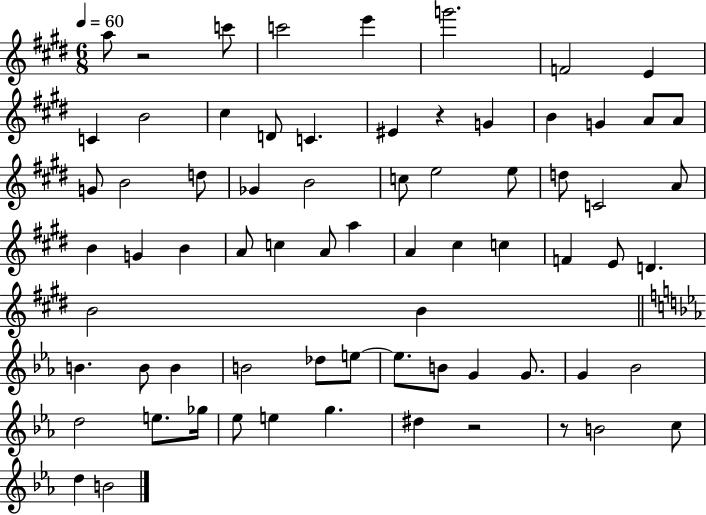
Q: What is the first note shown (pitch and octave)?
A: A5